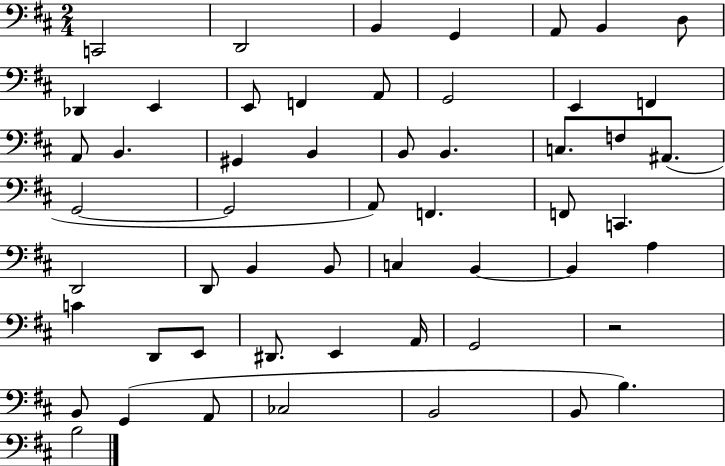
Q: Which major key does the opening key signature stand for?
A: D major